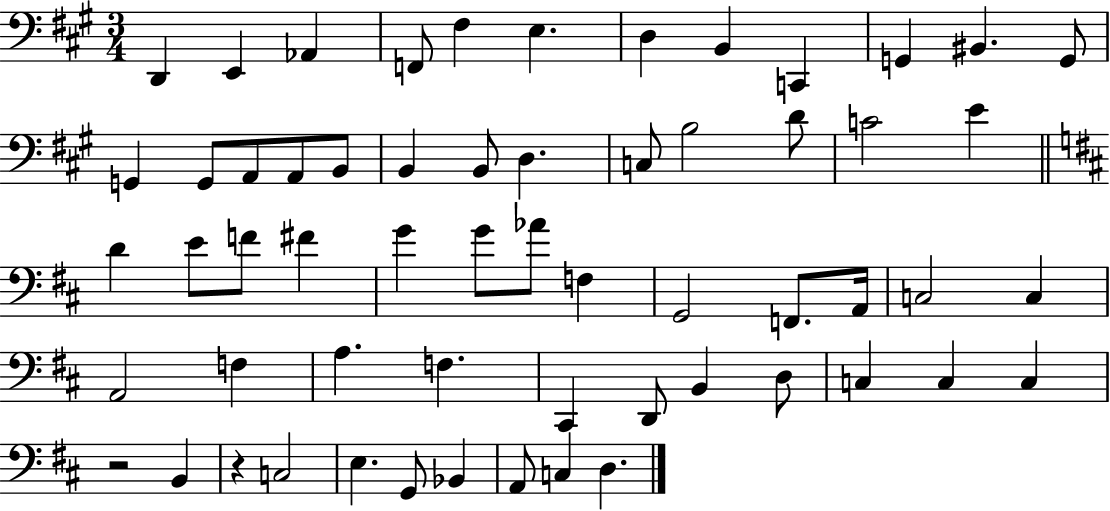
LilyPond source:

{
  \clef bass
  \numericTimeSignature
  \time 3/4
  \key a \major
  d,4 e,4 aes,4 | f,8 fis4 e4. | d4 b,4 c,4 | g,4 bis,4. g,8 | \break g,4 g,8 a,8 a,8 b,8 | b,4 b,8 d4. | c8 b2 d'8 | c'2 e'4 | \break \bar "||" \break \key d \major d'4 e'8 f'8 fis'4 | g'4 g'8 aes'8 f4 | g,2 f,8. a,16 | c2 c4 | \break a,2 f4 | a4. f4. | cis,4 d,8 b,4 d8 | c4 c4 c4 | \break r2 b,4 | r4 c2 | e4. g,8 bes,4 | a,8 c4 d4. | \break \bar "|."
}